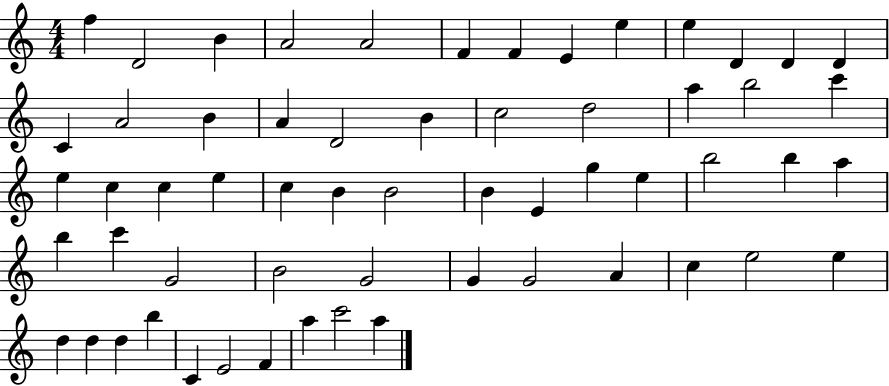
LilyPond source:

{
  \clef treble
  \numericTimeSignature
  \time 4/4
  \key c \major
  f''4 d'2 b'4 | a'2 a'2 | f'4 f'4 e'4 e''4 | e''4 d'4 d'4 d'4 | \break c'4 a'2 b'4 | a'4 d'2 b'4 | c''2 d''2 | a''4 b''2 c'''4 | \break e''4 c''4 c''4 e''4 | c''4 b'4 b'2 | b'4 e'4 g''4 e''4 | b''2 b''4 a''4 | \break b''4 c'''4 g'2 | b'2 g'2 | g'4 g'2 a'4 | c''4 e''2 e''4 | \break d''4 d''4 d''4 b''4 | c'4 e'2 f'4 | a''4 c'''2 a''4 | \bar "|."
}